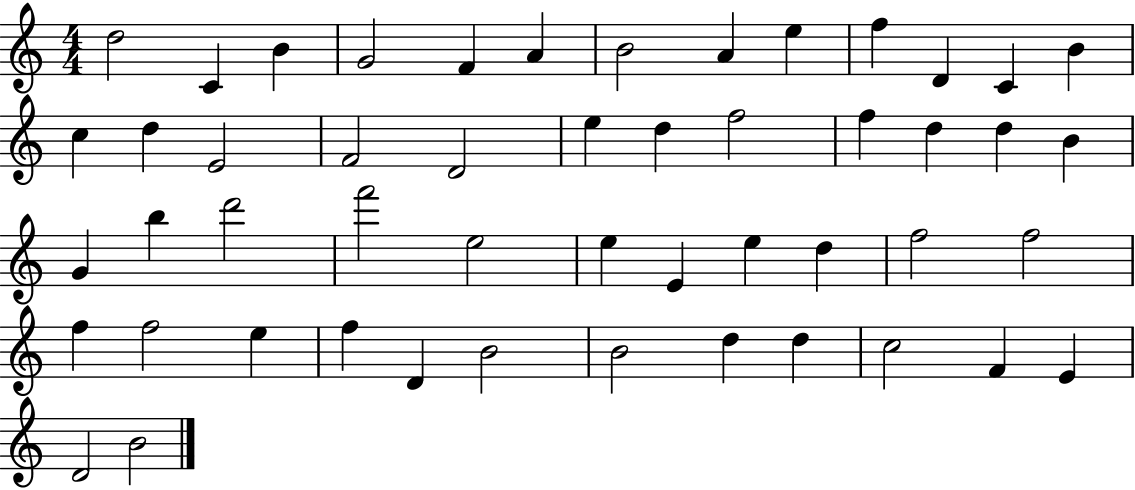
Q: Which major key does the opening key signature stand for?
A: C major